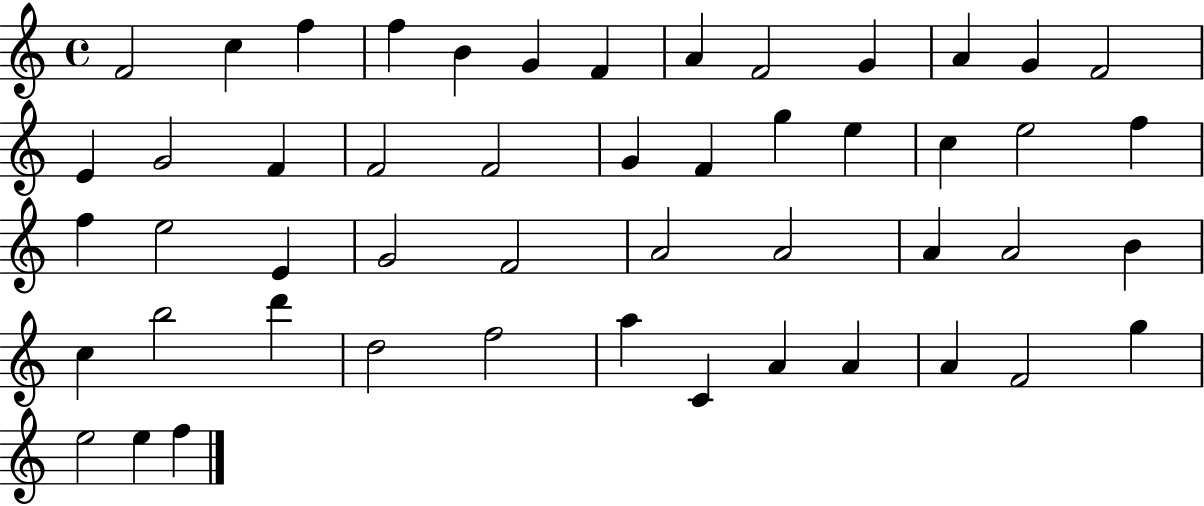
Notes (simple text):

F4/h C5/q F5/q F5/q B4/q G4/q F4/q A4/q F4/h G4/q A4/q G4/q F4/h E4/q G4/h F4/q F4/h F4/h G4/q F4/q G5/q E5/q C5/q E5/h F5/q F5/q E5/h E4/q G4/h F4/h A4/h A4/h A4/q A4/h B4/q C5/q B5/h D6/q D5/h F5/h A5/q C4/q A4/q A4/q A4/q F4/h G5/q E5/h E5/q F5/q